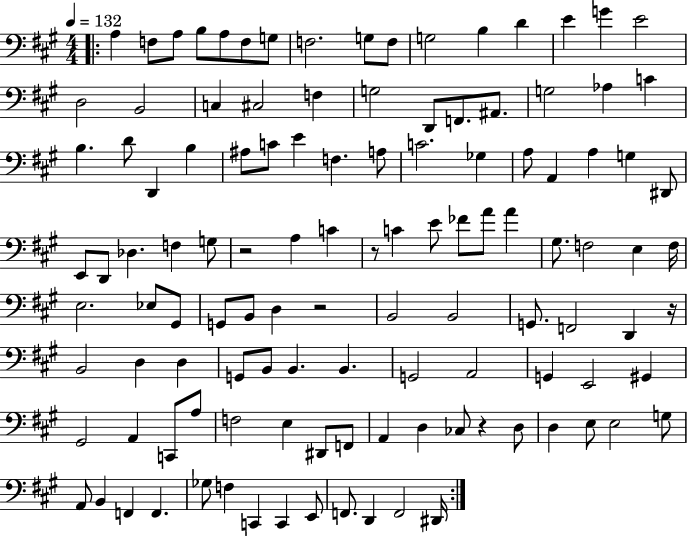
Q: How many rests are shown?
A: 5